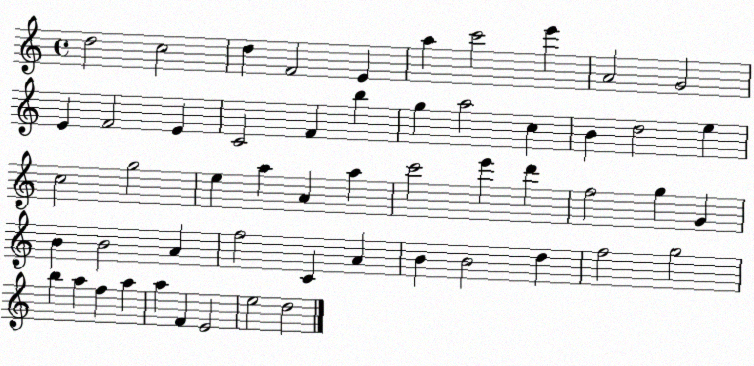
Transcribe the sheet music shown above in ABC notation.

X:1
T:
M:C
L:1/8
K:C
d4 c4 | d2 F4 E2 | a2 c'4 e'2 | A4 G4 |
E2 F4 E2 | C4 F2 b2 | g2 a4 c2 | B2 d4 e2 |
c4 g4 | e2 a2 A2 a2 | c'4 e'2 d'2 | f4 g2 G2 |
B2 B4 A2 | f4 C2 A2 | B2 B4 d2 | f4 g4 |
b2 a2 f2 a2 | a2 F2 E4 | e4 d4 |]